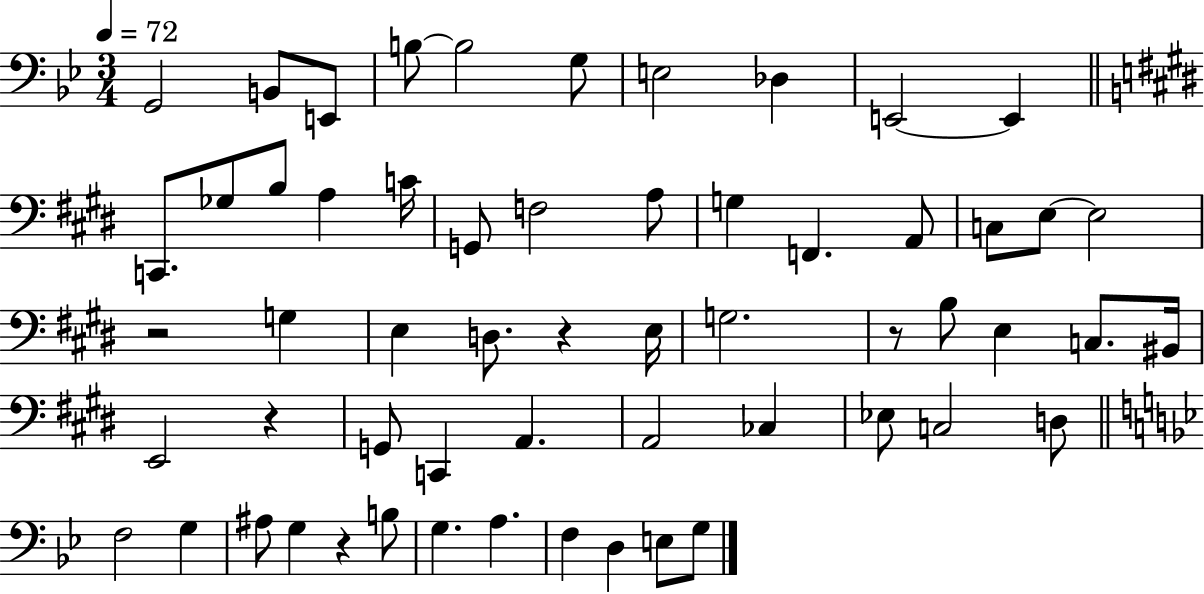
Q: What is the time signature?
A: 3/4